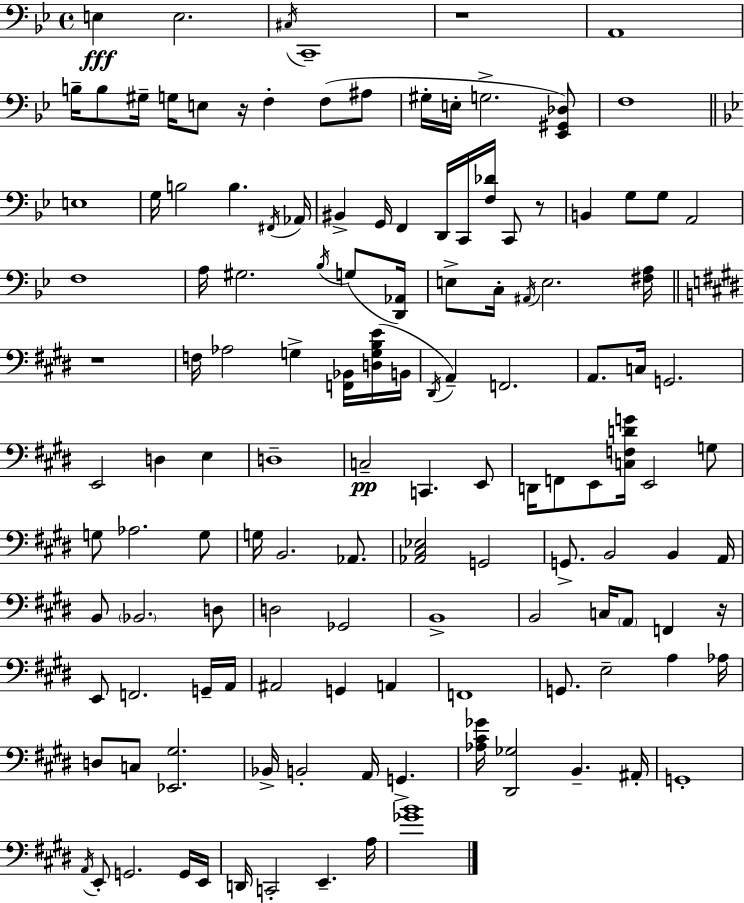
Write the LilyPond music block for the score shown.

{
  \clef bass
  \time 4/4
  \defaultTimeSignature
  \key bes \major
  e4\fff e2. | \acciaccatura { cis16 } c,1-- | r1 | a,1 | \break b16-- b8 gis16-- g16 e8 r16 f4-. f8( ais8 | gis16-. e16-. g2.-> <ees, gis, des>8) | f1 | \bar "||" \break \key bes \major e1 | g16 b2 b4. \acciaccatura { fis,16 } aes,16 | bis,4-> g,16 f,4 d,16 c,16 <f des'>16 c,8 r8 | b,4 g8 g8 a,2 | \break f1 | a16 gis2. \acciaccatura { bes16 }( g8 <d, aes,>16) | e8-> c16-. \acciaccatura { ais,16 } e2. <fis a>16 | \bar "||" \break \key e \major r1 | f16 aes2 g4-> <f, bes,>16 <d g b e'>16( b,16 | \acciaccatura { dis,16 } a,4--) f,2. | a,8. c16 g,2. | \break e,2 d4 e4 | d1-- | c2--\pp c,4. e,8 | d,16 f,8 e,8 <c f d' g'>16 e,2 g8 | \break g8 aes2. g8 | g16 b,2. aes,8. | <aes, cis ees>2 g,2 | g,8.-> b,2 b,4 a,16 | \break b,8 \parenthesize bes,2. d8 | d2 ges,2 | b,1-> | b,2 c16 \parenthesize a,8 f,4 r16 | \break e,8 f,2. g,16-- a,16 | ais,2 g,4 a,4 | f,1 | g,8. e2-- a4 aes16 | \break d8 c8 <ees, gis>2. | bes,16-> b,2-. a,16 g,4.-> | <aes cis' ges'>16 <dis, ges>2 b,4.-- ais,16-. | g,1-. | \break \acciaccatura { a,16 } e,8-. g,2. g,16 e,16 | d,16 c,2-. e,4.-- a16 | <ges' b'>1 | \bar "|."
}